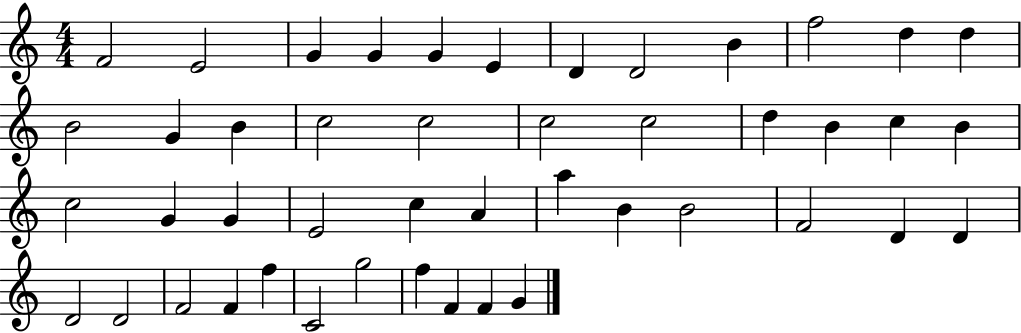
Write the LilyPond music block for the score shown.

{
  \clef treble
  \numericTimeSignature
  \time 4/4
  \key c \major
  f'2 e'2 | g'4 g'4 g'4 e'4 | d'4 d'2 b'4 | f''2 d''4 d''4 | \break b'2 g'4 b'4 | c''2 c''2 | c''2 c''2 | d''4 b'4 c''4 b'4 | \break c''2 g'4 g'4 | e'2 c''4 a'4 | a''4 b'4 b'2 | f'2 d'4 d'4 | \break d'2 d'2 | f'2 f'4 f''4 | c'2 g''2 | f''4 f'4 f'4 g'4 | \break \bar "|."
}